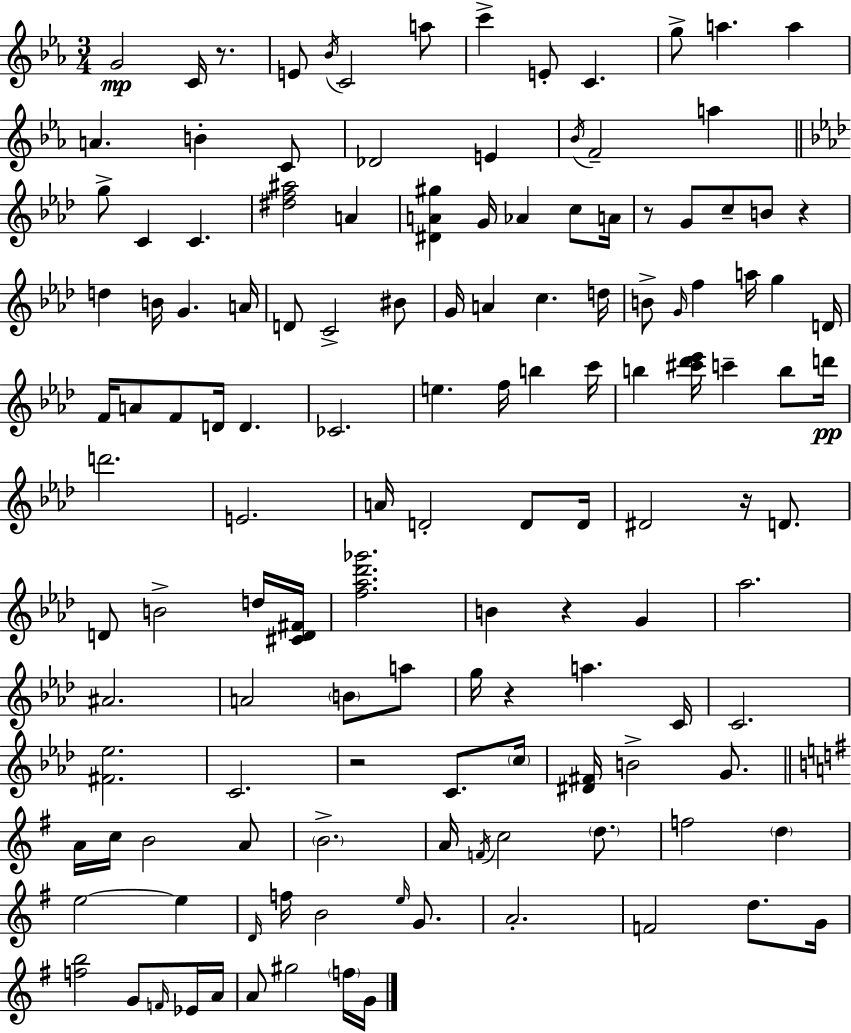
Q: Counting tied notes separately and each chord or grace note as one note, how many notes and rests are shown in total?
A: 134